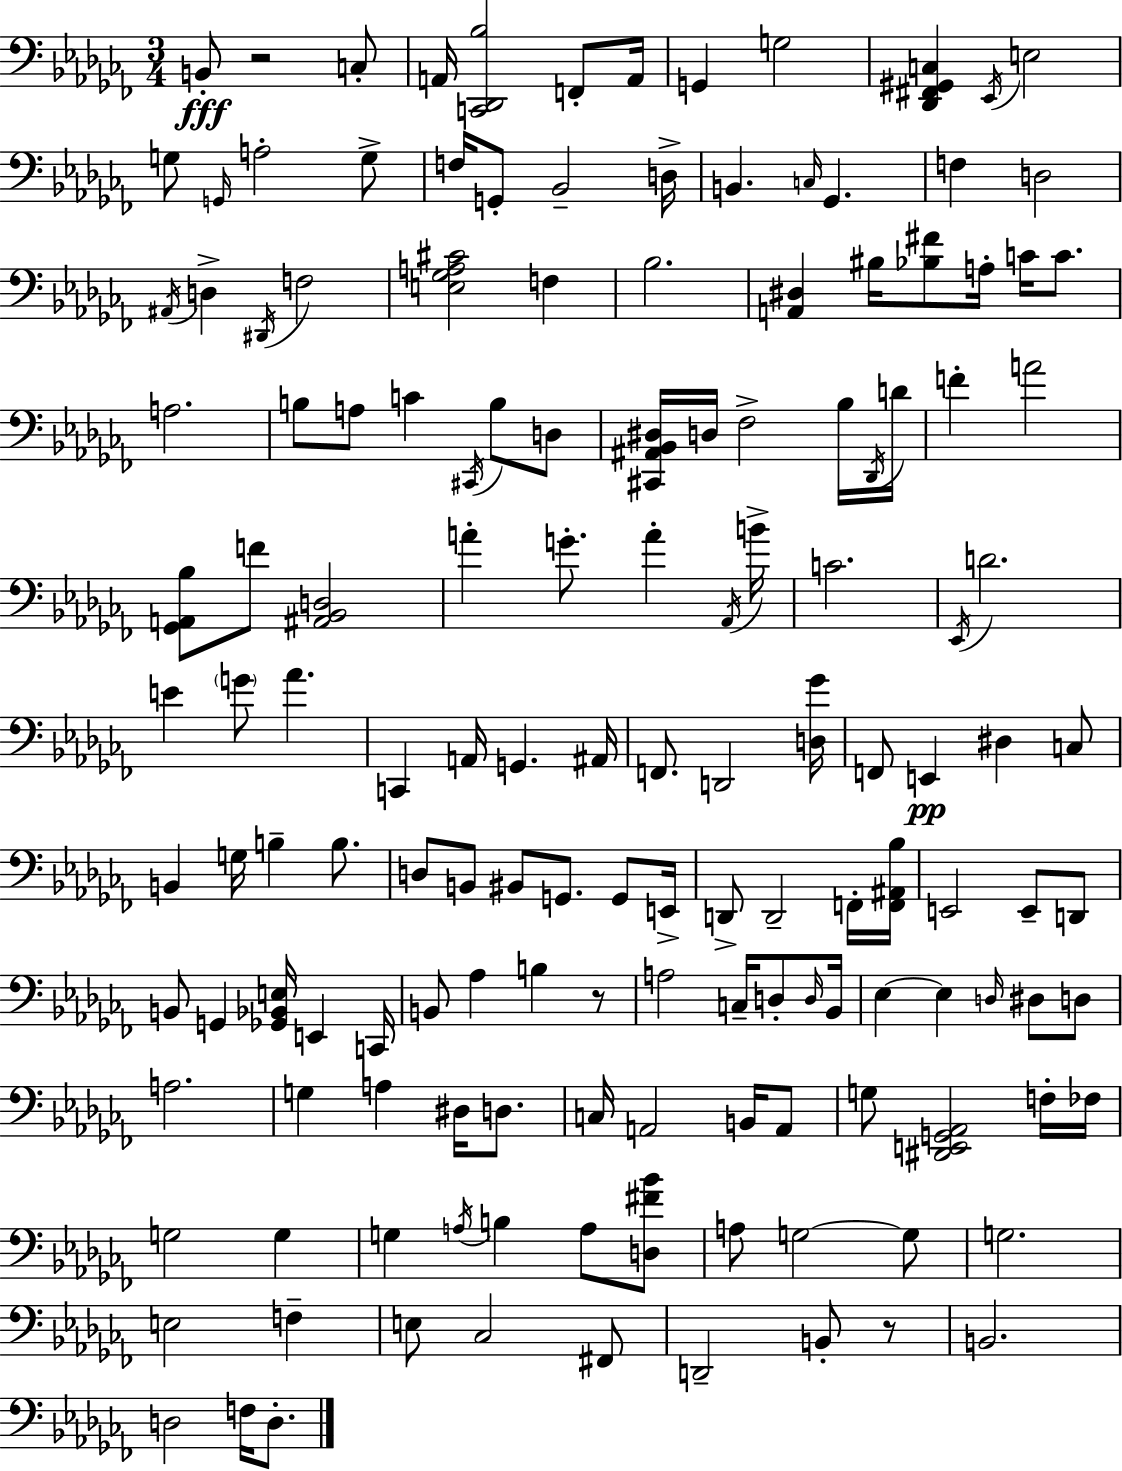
X:1
T:
M:3/4
L:1/8
K:Abm clef=bass
!fff!.=B,, z4 .=C, | =A,,/2 [=C,,D,,B,]4 .=F,, =A,,/2 | =G,,2 =G,4 | [D,,^F,,^G,,=C,]2 {/E,,/2} =E,4 |
=G, {=G,,/2} .=A,4 !accent!=G, | =F,/2 .=G,, !tenuto!B,,4 !accent!=D,/2 | =B,,3 {=C,/2} G,,3 | =F,2 =D,4 |
{/^A,,/2} !accent!=D,2 {/^D,,/2} =F,4 | [=E,G,=A,^C]4 =F,2 | B,6 | [=A,,^D,]2 ^B,/2 [_B,^F] .=A,/2 =C/2 =C3/2 |
=A,6 | =B, =A, =C2 {/^C,,/2} =B, =D, | [^C,,^A,,B,,^D,]/2 =D,/2 !accent!F,4 B,/2 {/_D,,/2} =D/2 | .=F2 =A4 |
[G,,=A,,B,] =F [^A,,B,,=D,]4 | .=A2 .=G3/2 .=A2 {/_A,,/2} !accent!=B/2 | =C6 | {/E,,/2} =D6 |
=E2 =G A3 | =C,,2 =A,,/2 =G,,3 ^A,,/2 | =F,,3/2 =D,,4 [=D,G]/2 | =F,, !pp!=E,,2 ^D,2 =C, |
=B,,2 =G,/2 !tenuto!=B,2 =B,3/2 | =D, =B,, ^B,, =G,,3/2 =G,, !accent!=E,,/2 | !accent!=D,, !tenuto!=D,,4 .=F,,/2 [=F,,^A,,B,]/2 | =E,,4 !tenuto!=E,, =D,, |
=B,, =G,,2 [_G,,_B,,=E,]/2 =E,,2 =C,,/2 | =B,, A,2 =B,2 z | =A,4 !tenuto!=C,/2 .=D, {=D,/2} B,,/2 | E,2- E,2 {=D,/2} ^D, =D, |
=A,6 | =G,2 =A,2 ^D,/2 =D,3/2 | =C,/2 =A,,4 =B,,/2 =A,, | =G, [^D,,=E,,=G,,A,,]4 .=F,/2 _F,/2 |
=G,4 =G,2 | =G,2 {/=A,/2} =B,2 =A, [=D,^F_B] | =A, =G,4- =G, | =G,6 |
=E,4 !tenuto!=F,2 | =E, C,4 ^F,, | !tenuto!=D,,4 .=B,, z | =B,,6 |
=D,4 =F,/2 .=D,3/2 |]